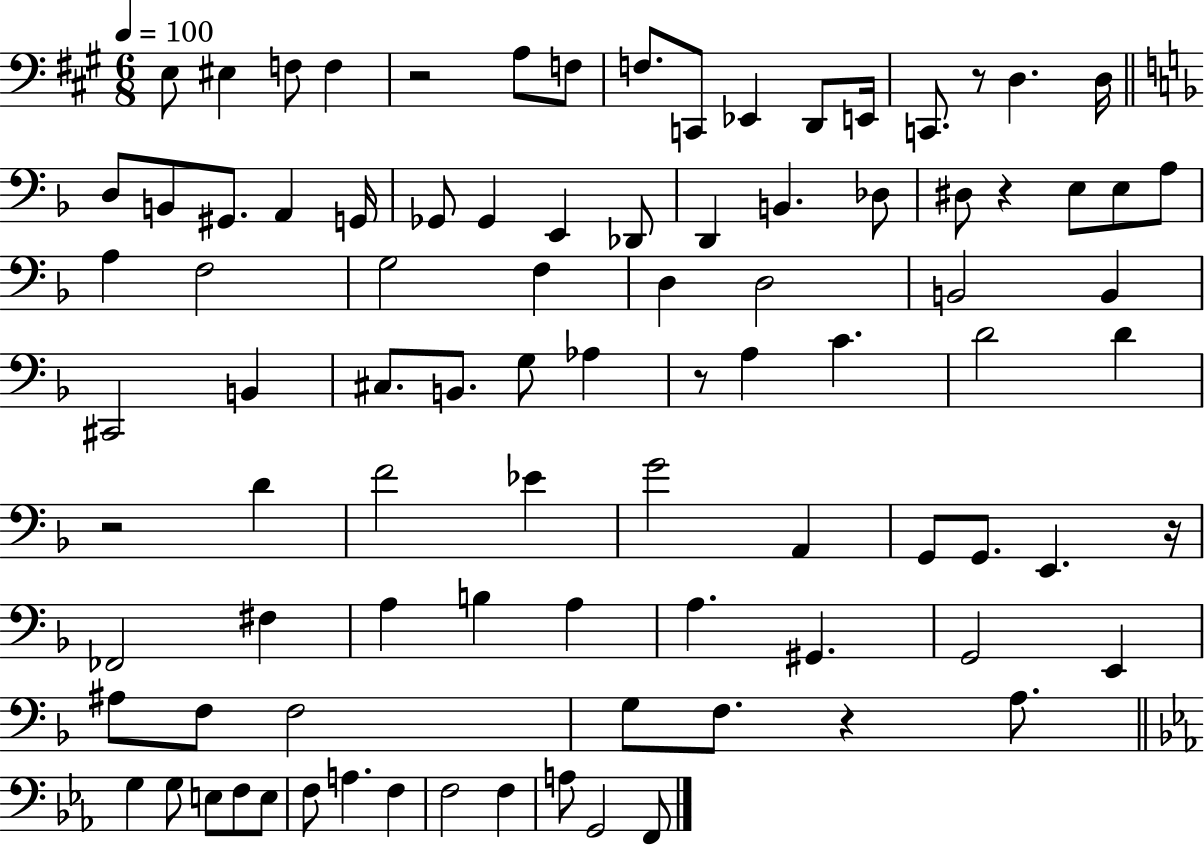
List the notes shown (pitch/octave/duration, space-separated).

E3/e E#3/q F3/e F3/q R/h A3/e F3/e F3/e. C2/e Eb2/q D2/e E2/s C2/e. R/e D3/q. D3/s D3/e B2/e G#2/e. A2/q G2/s Gb2/e Gb2/q E2/q Db2/e D2/q B2/q. Db3/e D#3/e R/q E3/e E3/e A3/e A3/q F3/h G3/h F3/q D3/q D3/h B2/h B2/q C#2/h B2/q C#3/e. B2/e. G3/e Ab3/q R/e A3/q C4/q. D4/h D4/q R/h D4/q F4/h Eb4/q G4/h A2/q G2/e G2/e. E2/q. R/s Fb2/h F#3/q A3/q B3/q A3/q A3/q. G#2/q. G2/h E2/q A#3/e F3/e F3/h G3/e F3/e. R/q A3/e. G3/q G3/e E3/e F3/e E3/e F3/e A3/q. F3/q F3/h F3/q A3/e G2/h F2/e